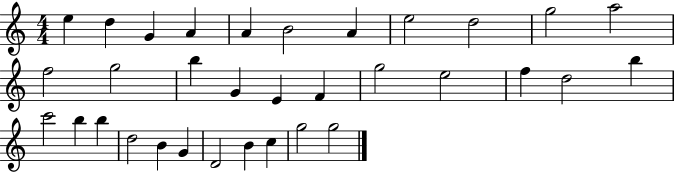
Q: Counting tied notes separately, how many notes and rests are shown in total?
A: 33